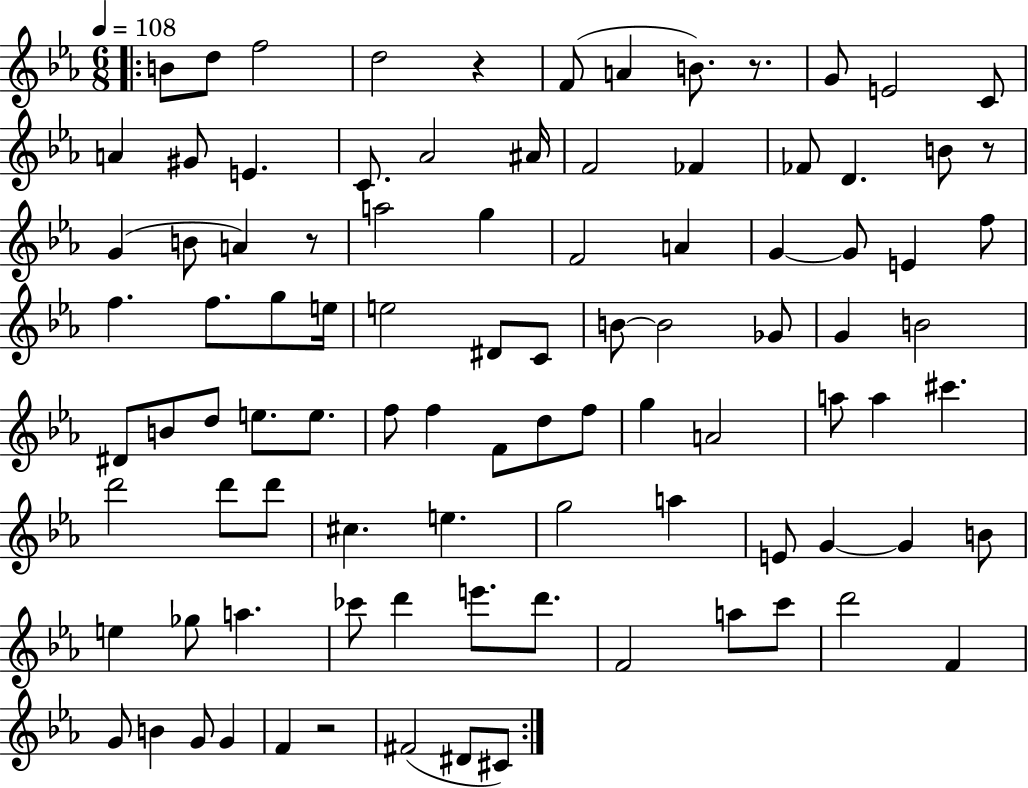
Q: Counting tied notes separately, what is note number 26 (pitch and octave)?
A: G5